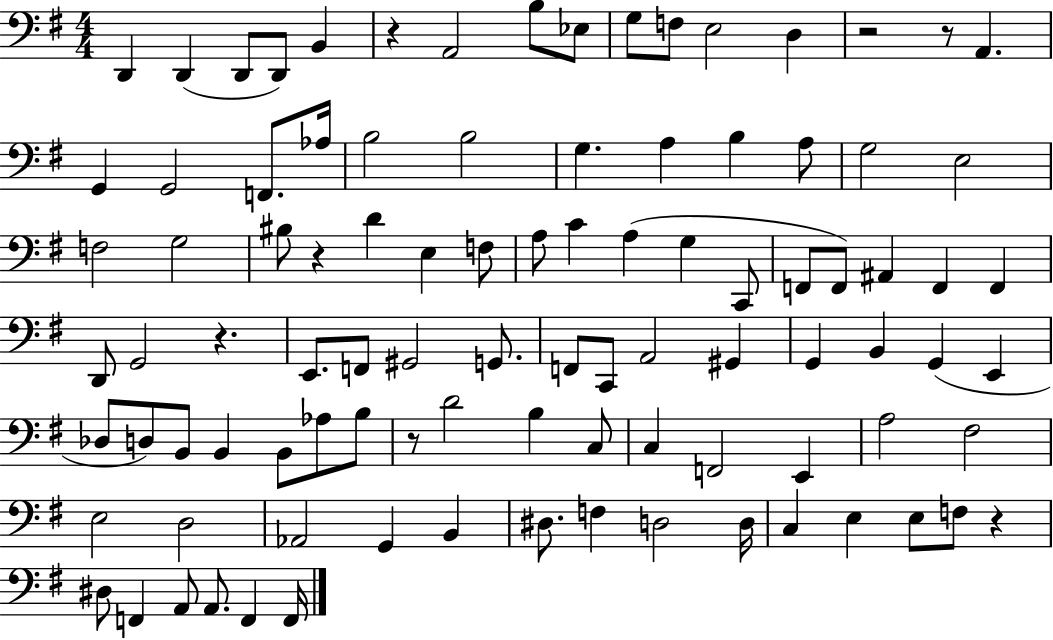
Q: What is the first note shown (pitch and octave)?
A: D2